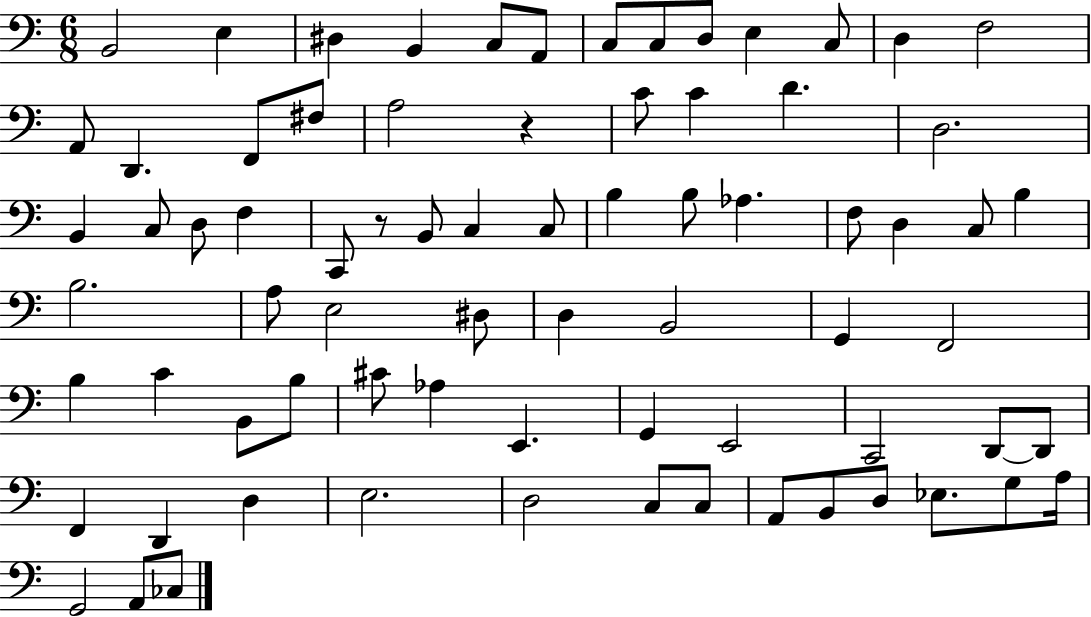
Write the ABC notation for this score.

X:1
T:
M:6/8
L:1/8
K:C clef=bass
B,,4 E,2 | ^D,2 B,,2 C, A,, | C, C, D, E,2 C, | D,2 F,4 |
A,, D,,3 F,, ^F, | A,4 z2 | C C2 D3 | D,6 |
B,,2 C, D, F,2 | C,, z B,, C,2 C, | B,2 B, _A,3 | F, D,2 C, B,2 |
B,6 | A, E,4 ^D, | D,2 B,,4 | G,,2 F,,4 |
B,2 C2 B,, B, | ^C _A,2 E,,3 | G,,2 E,,4 | C,,4 D,,- D,, |
F,,2 D,,2 D,2 | E,6 | D,4 C, C, | A,, B,, D, _E,3/2 G, A,/2 |
G,,4 A,, _C, |]